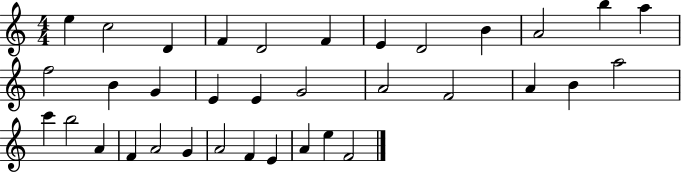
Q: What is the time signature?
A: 4/4